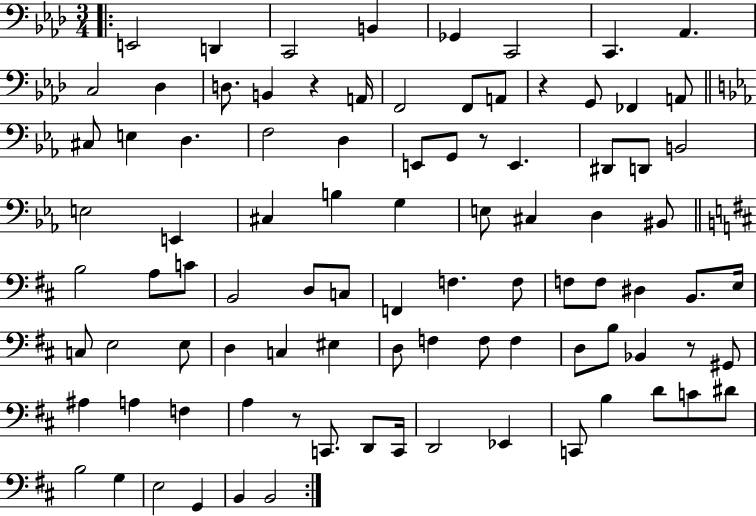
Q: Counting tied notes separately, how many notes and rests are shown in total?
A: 92